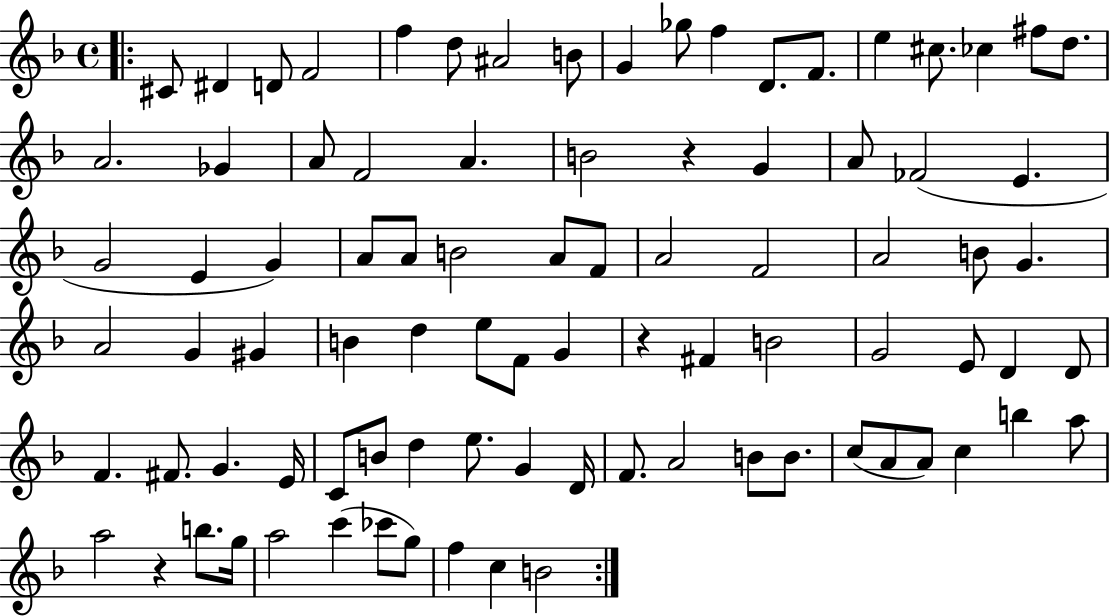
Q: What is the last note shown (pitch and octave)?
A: B4